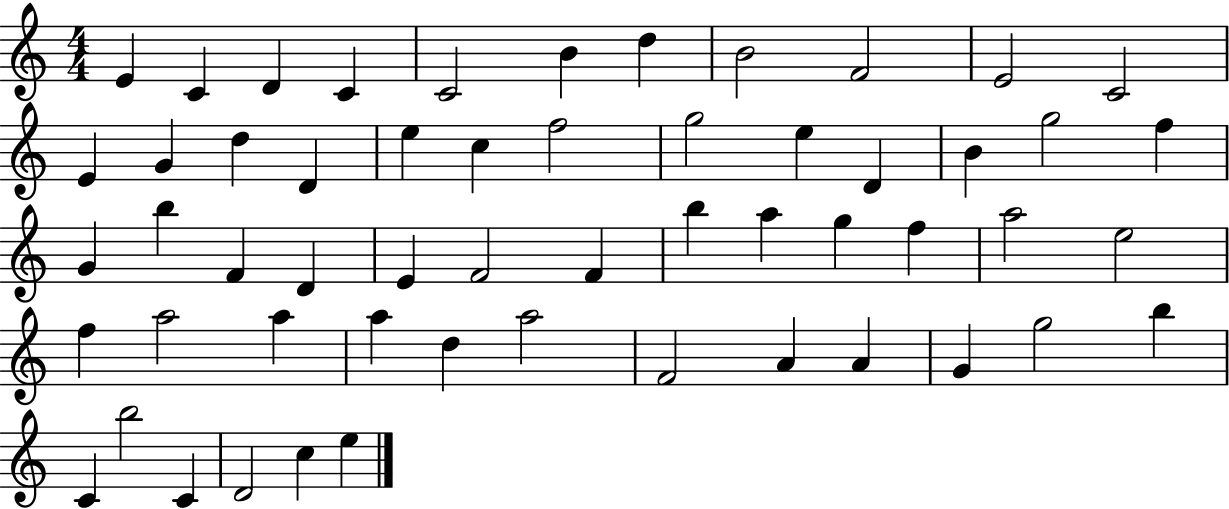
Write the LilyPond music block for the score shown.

{
  \clef treble
  \numericTimeSignature
  \time 4/4
  \key c \major
  e'4 c'4 d'4 c'4 | c'2 b'4 d''4 | b'2 f'2 | e'2 c'2 | \break e'4 g'4 d''4 d'4 | e''4 c''4 f''2 | g''2 e''4 d'4 | b'4 g''2 f''4 | \break g'4 b''4 f'4 d'4 | e'4 f'2 f'4 | b''4 a''4 g''4 f''4 | a''2 e''2 | \break f''4 a''2 a''4 | a''4 d''4 a''2 | f'2 a'4 a'4 | g'4 g''2 b''4 | \break c'4 b''2 c'4 | d'2 c''4 e''4 | \bar "|."
}